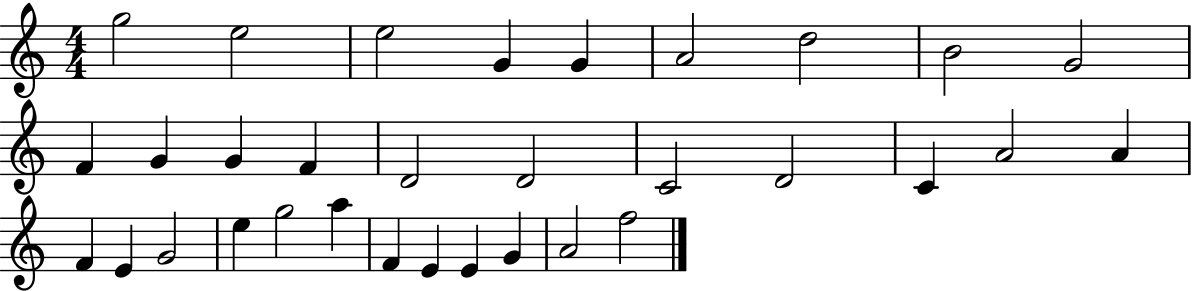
G5/h E5/h E5/h G4/q G4/q A4/h D5/h B4/h G4/h F4/q G4/q G4/q F4/q D4/h D4/h C4/h D4/h C4/q A4/h A4/q F4/q E4/q G4/h E5/q G5/h A5/q F4/q E4/q E4/q G4/q A4/h F5/h